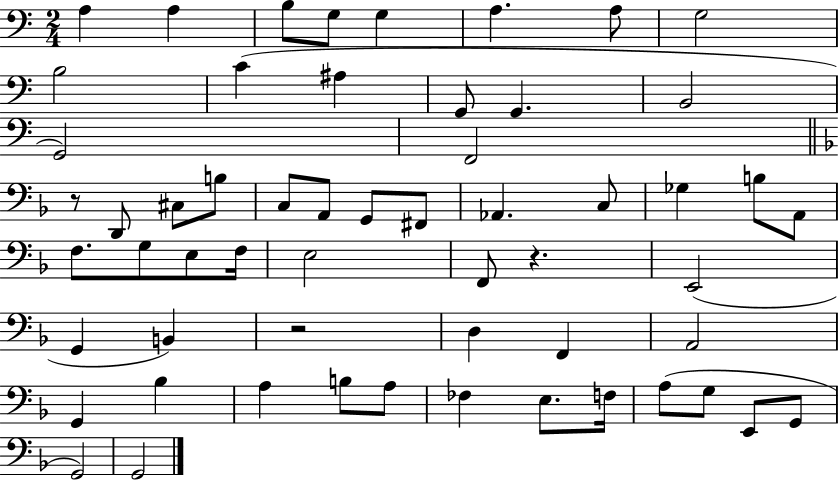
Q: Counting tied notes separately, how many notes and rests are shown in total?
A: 57